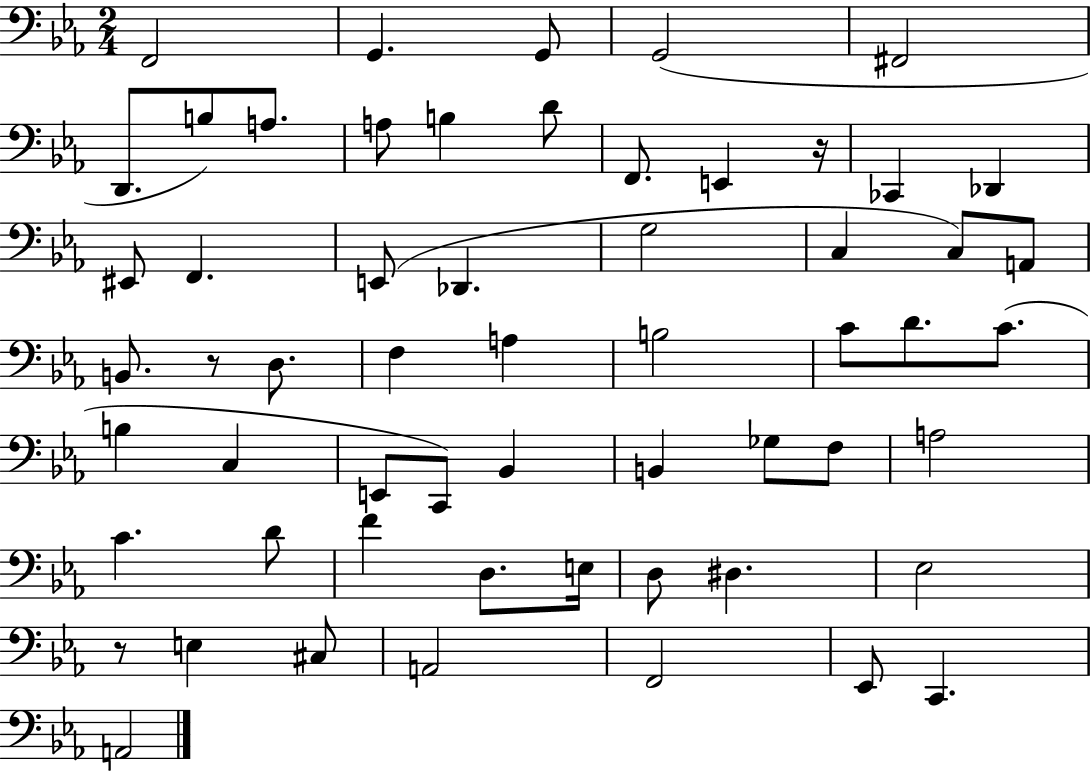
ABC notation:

X:1
T:
M:2/4
L:1/8
K:Eb clef=bass
F,,4 | G,,3 G,, | (G,,4 | ^F,,4 |
D,,3/2 =B,) =A,3/2 | =A, =B,2 D | F,,3/2 =E,,2 z/2 | _C,,2 _D,,2 |
^E,, F,,3 | (=E,, _D,,3 | G,4 | C,2 C,) =A,, |
=B,,3/2 z D,3/2 | F,2 =A,2 | =B,4 | C D3/2 (C3/2 |
=B,2 C,2 | =E,, C,,) B,,2 | =B,,2 _G, F, | =A,4 |
C3 D | F2 D,3/2 =E,/2 | D, ^D,3 | E,4 |
z =E,2 ^C, | =A,,4 | F,,4 | E,, C,,3 |
=A,,4 |]